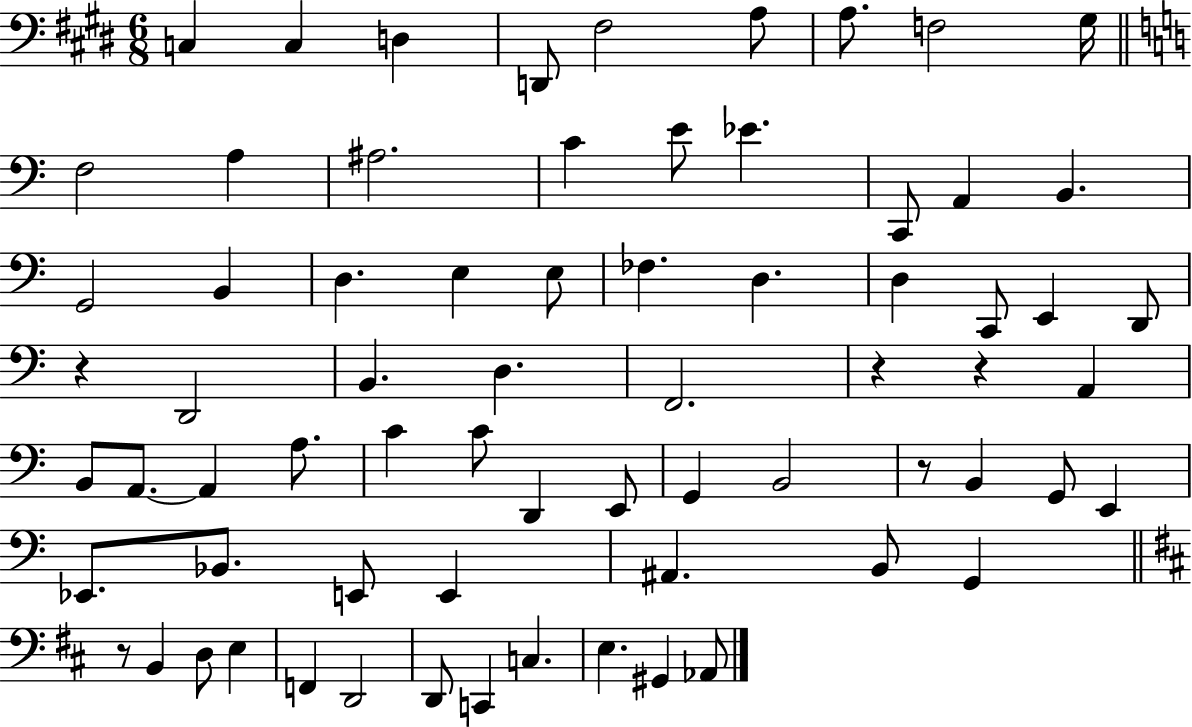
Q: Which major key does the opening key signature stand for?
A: E major